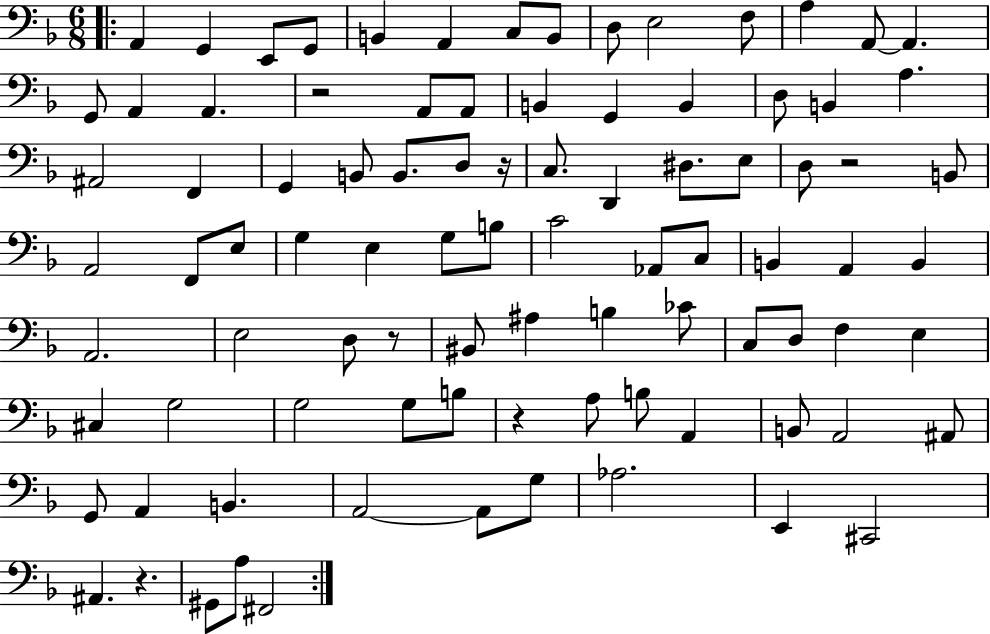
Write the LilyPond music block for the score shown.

{
  \clef bass
  \numericTimeSignature
  \time 6/8
  \key f \major
  \repeat volta 2 { \bar ".|:" a,4 g,4 e,8 g,8 | b,4 a,4 c8 b,8 | d8 e2 f8 | a4 a,8~ a,4. | \break g,8 a,4 a,4. | r2 a,8 a,8 | b,4 g,4 b,4 | d8 b,4 a4. | \break ais,2 f,4 | g,4 b,8 b,8. d8 r16 | c8. d,4 dis8. e8 | d8 r2 b,8 | \break a,2 f,8 e8 | g4 e4 g8 b8 | c'2 aes,8 c8 | b,4 a,4 b,4 | \break a,2. | e2 d8 r8 | bis,8 ais4 b4 ces'8 | c8 d8 f4 e4 | \break cis4 g2 | g2 g8 b8 | r4 a8 b8 a,4 | b,8 a,2 ais,8 | \break g,8 a,4 b,4. | a,2~ a,8 g8 | aes2. | e,4 cis,2 | \break ais,4. r4. | gis,8 a8 fis,2 | }
}